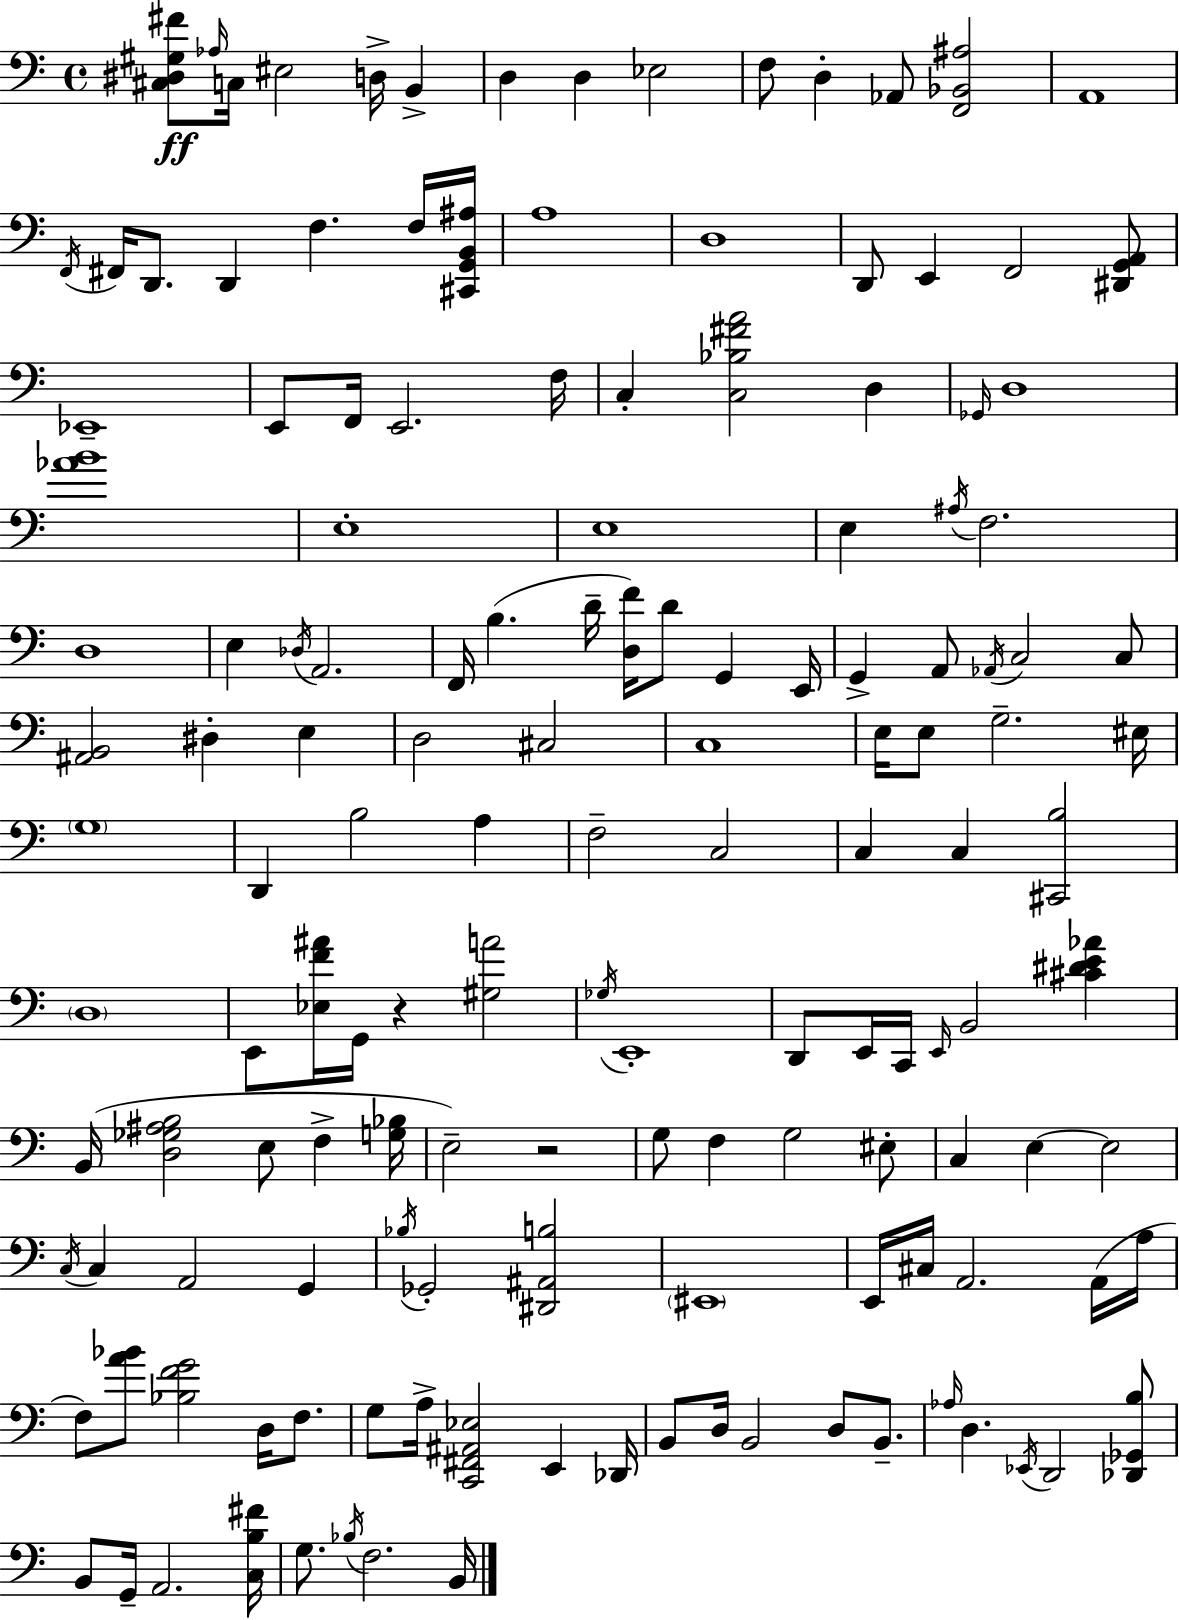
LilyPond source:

{
  \clef bass
  \time 4/4
  \defaultTimeSignature
  \key a \minor
  <cis dis gis fis'>8\ff \grace { aes16 } c16 eis2 d16-> b,4-> | d4 d4 ees2 | f8 d4-. aes,8 <f, bes, ais>2 | a,1 | \break \acciaccatura { f,16 } fis,16 d,8. d,4 f4. f16 <cis, g, b, ais>16 | a1 | d1 | d,8 e,4 f,2 <dis, g, a,>8 | \break ees,1-- | e,8 f,16 e,2. f16 | c4-. <c bes fis' a'>2 d4 | \grace { ges,16 } d1 | \break <aes' b'>1 | e1-. | e1 | e4 \acciaccatura { ais16 } f2. | \break d1 | e4 \acciaccatura { des16 } a,2. | f,16 b4.( d'16-- <d f'>16) d'8 g,4 e,16 | g,4-> a,8 \acciaccatura { aes,16 } c2 c8 | \break <ais, b,>2 dis4-. e4 | d2 cis2 | c1 | e16 e8 g2.-- eis16 | \break \parenthesize g1 | d,4 b2 a4 | f2-- c2 | c4 c4 <cis, b>2 | \break \parenthesize d1 | e,8 <ees f' ais'>16 g,16 r4 <gis a'>2 | \acciaccatura { ges16 } e,1-. | d,8 e,16 c,16 \grace { e,16 } b,2 <cis' dis' e' aes'>4 | \break b,16( <d ges ais b>2 e8 f4-> <g bes>16 | e2--) r2 | g8 f4 g2 eis8-. | c4 e4~ e2 | \break \acciaccatura { c16 } c4 a,2 g,4 | \acciaccatura { bes16 } ges,2-. <dis, ais, b>2 | \parenthesize eis,1 | e,16 cis16 a,2. a,16( a16 | \break f8) <a' bes'>8 <bes f' g'>2 d16 f8. | g8 a16-> <c, fis, ais, ees>2 e,4 des,16 | b,8 d16 b,2 d8 b,8.-- | \grace { aes16 } d4. \acciaccatura { ees,16 } d,2 <des, ges, b>8 | \break b,8 g,16-- a,2. <c b fis'>16 | g8. \acciaccatura { bes16 } f2. b,16 | \bar "|."
}